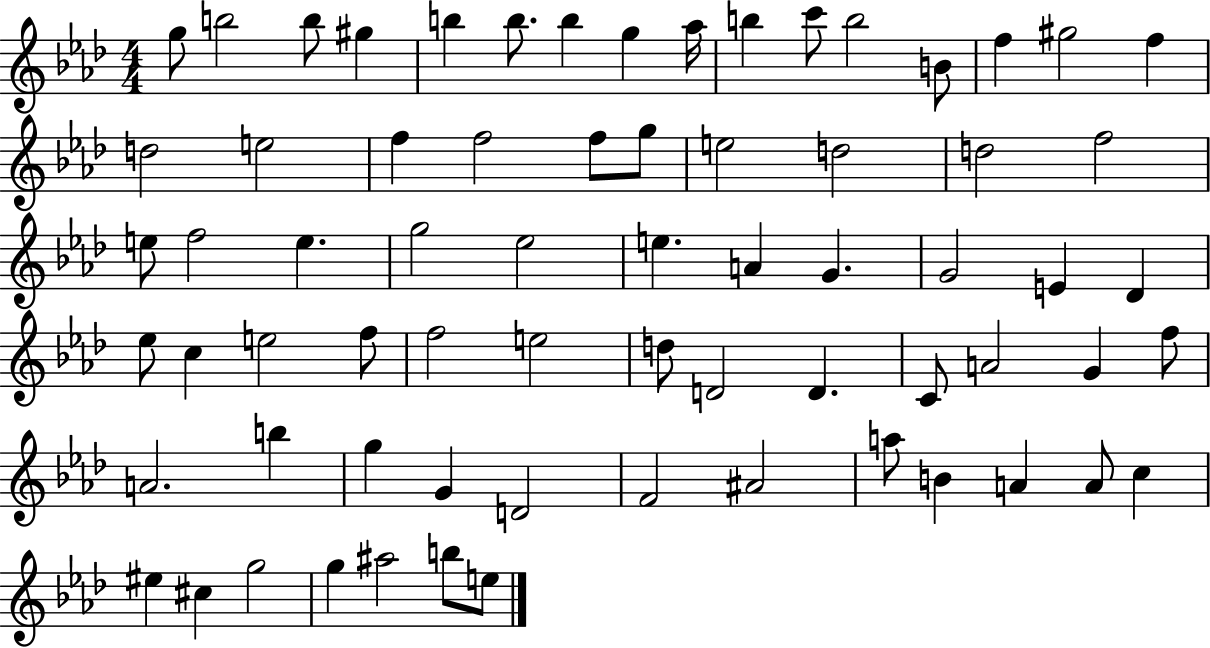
X:1
T:
M:4/4
L:1/8
K:Ab
g =b4 =b ^g2 | =b2 =b3/2 =b2 g2 a/2 | =b2 c' =b4 =B | f2 ^g4 f2 |
=d4 =e4 | f2 f4 f g | =e4 =d4 | =d4 f4 |
=e f4 =e3 | g4 e4 | =e3 =A2 G3 | G4 =E2 D2 |
e c2 =e4 f | f4 =e4 | =d =D4 =D3 | C =A4 G2 f |
=A6 =b2 | g2 G2 =D4 | F4 ^A4 | =a =B2 =A2 =A c2 |
^e2 ^c2 g4 | g2 ^a4 =b =e |]